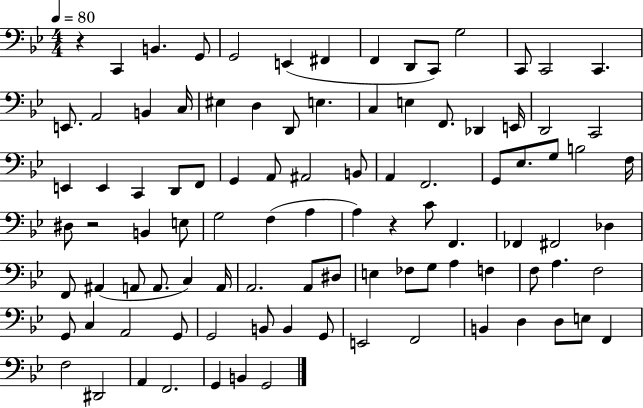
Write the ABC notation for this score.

X:1
T:
M:4/4
L:1/8
Q:1/4=80
K:Bb clef=bass
z2 C,,2 =B,,3 G,, | G,,4 (=E,,2 ^F,,2 | F,,2 D,, C,,) G,4 | C,, C,,4 C,,3 |
=E,,3/2 A,,4 =B,,2 C,/2 | ^E,2 D,2 D,, =E,3 | C,2 =E,2 F,,3/2 _D,,2 =E,,/2 | D,,4 C,,4 |
=E,,2 =E,,2 C,,2 D,, F,, | G,,2 A,, ^A,,4 =B,, | A,,2 F,,6 | G,, E,3/2 G, =B,4 F,/2 |
^D, z4 =B,,2 =E, | G,4 (F,2 A,2 | A,2) z2 C F,,3 | _F,,2 ^F,,4 _D,2 |
F,, (^A,,2 =A,, =A,,3/2 C,2) =A,,/2 | A,,6 A,, ^D, | =E,2 _F, G, A,2 =F,2 | F, A,3 F,4 |
G,, C,2 A,,4 G,, | G,,4 =B,, =B,,2 G,, | =E,,4 F,,4 | =B,,2 D,2 D, =E, F,,2 |
F,4 ^D,,4 | A,,2 F,,6 | G,,2 =B,,2 G,,4 |]